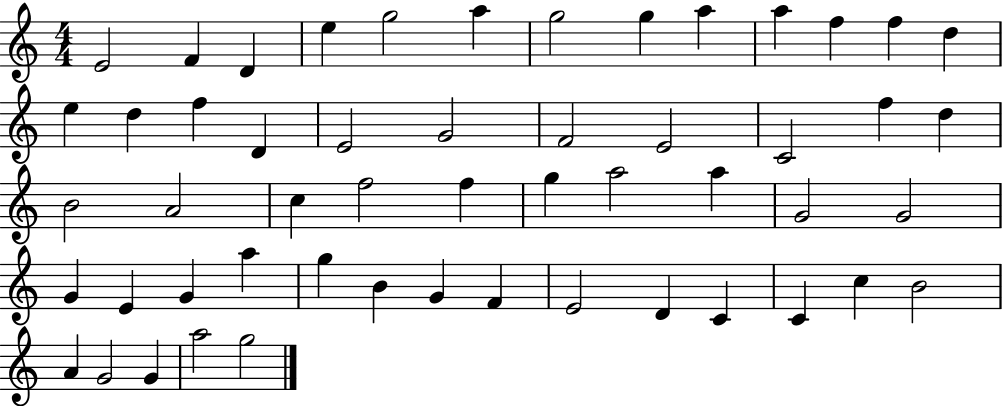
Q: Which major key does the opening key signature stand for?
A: C major